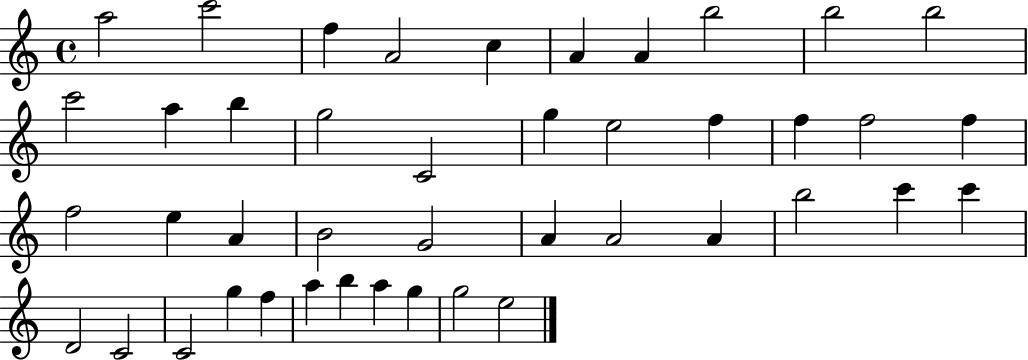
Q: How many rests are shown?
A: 0